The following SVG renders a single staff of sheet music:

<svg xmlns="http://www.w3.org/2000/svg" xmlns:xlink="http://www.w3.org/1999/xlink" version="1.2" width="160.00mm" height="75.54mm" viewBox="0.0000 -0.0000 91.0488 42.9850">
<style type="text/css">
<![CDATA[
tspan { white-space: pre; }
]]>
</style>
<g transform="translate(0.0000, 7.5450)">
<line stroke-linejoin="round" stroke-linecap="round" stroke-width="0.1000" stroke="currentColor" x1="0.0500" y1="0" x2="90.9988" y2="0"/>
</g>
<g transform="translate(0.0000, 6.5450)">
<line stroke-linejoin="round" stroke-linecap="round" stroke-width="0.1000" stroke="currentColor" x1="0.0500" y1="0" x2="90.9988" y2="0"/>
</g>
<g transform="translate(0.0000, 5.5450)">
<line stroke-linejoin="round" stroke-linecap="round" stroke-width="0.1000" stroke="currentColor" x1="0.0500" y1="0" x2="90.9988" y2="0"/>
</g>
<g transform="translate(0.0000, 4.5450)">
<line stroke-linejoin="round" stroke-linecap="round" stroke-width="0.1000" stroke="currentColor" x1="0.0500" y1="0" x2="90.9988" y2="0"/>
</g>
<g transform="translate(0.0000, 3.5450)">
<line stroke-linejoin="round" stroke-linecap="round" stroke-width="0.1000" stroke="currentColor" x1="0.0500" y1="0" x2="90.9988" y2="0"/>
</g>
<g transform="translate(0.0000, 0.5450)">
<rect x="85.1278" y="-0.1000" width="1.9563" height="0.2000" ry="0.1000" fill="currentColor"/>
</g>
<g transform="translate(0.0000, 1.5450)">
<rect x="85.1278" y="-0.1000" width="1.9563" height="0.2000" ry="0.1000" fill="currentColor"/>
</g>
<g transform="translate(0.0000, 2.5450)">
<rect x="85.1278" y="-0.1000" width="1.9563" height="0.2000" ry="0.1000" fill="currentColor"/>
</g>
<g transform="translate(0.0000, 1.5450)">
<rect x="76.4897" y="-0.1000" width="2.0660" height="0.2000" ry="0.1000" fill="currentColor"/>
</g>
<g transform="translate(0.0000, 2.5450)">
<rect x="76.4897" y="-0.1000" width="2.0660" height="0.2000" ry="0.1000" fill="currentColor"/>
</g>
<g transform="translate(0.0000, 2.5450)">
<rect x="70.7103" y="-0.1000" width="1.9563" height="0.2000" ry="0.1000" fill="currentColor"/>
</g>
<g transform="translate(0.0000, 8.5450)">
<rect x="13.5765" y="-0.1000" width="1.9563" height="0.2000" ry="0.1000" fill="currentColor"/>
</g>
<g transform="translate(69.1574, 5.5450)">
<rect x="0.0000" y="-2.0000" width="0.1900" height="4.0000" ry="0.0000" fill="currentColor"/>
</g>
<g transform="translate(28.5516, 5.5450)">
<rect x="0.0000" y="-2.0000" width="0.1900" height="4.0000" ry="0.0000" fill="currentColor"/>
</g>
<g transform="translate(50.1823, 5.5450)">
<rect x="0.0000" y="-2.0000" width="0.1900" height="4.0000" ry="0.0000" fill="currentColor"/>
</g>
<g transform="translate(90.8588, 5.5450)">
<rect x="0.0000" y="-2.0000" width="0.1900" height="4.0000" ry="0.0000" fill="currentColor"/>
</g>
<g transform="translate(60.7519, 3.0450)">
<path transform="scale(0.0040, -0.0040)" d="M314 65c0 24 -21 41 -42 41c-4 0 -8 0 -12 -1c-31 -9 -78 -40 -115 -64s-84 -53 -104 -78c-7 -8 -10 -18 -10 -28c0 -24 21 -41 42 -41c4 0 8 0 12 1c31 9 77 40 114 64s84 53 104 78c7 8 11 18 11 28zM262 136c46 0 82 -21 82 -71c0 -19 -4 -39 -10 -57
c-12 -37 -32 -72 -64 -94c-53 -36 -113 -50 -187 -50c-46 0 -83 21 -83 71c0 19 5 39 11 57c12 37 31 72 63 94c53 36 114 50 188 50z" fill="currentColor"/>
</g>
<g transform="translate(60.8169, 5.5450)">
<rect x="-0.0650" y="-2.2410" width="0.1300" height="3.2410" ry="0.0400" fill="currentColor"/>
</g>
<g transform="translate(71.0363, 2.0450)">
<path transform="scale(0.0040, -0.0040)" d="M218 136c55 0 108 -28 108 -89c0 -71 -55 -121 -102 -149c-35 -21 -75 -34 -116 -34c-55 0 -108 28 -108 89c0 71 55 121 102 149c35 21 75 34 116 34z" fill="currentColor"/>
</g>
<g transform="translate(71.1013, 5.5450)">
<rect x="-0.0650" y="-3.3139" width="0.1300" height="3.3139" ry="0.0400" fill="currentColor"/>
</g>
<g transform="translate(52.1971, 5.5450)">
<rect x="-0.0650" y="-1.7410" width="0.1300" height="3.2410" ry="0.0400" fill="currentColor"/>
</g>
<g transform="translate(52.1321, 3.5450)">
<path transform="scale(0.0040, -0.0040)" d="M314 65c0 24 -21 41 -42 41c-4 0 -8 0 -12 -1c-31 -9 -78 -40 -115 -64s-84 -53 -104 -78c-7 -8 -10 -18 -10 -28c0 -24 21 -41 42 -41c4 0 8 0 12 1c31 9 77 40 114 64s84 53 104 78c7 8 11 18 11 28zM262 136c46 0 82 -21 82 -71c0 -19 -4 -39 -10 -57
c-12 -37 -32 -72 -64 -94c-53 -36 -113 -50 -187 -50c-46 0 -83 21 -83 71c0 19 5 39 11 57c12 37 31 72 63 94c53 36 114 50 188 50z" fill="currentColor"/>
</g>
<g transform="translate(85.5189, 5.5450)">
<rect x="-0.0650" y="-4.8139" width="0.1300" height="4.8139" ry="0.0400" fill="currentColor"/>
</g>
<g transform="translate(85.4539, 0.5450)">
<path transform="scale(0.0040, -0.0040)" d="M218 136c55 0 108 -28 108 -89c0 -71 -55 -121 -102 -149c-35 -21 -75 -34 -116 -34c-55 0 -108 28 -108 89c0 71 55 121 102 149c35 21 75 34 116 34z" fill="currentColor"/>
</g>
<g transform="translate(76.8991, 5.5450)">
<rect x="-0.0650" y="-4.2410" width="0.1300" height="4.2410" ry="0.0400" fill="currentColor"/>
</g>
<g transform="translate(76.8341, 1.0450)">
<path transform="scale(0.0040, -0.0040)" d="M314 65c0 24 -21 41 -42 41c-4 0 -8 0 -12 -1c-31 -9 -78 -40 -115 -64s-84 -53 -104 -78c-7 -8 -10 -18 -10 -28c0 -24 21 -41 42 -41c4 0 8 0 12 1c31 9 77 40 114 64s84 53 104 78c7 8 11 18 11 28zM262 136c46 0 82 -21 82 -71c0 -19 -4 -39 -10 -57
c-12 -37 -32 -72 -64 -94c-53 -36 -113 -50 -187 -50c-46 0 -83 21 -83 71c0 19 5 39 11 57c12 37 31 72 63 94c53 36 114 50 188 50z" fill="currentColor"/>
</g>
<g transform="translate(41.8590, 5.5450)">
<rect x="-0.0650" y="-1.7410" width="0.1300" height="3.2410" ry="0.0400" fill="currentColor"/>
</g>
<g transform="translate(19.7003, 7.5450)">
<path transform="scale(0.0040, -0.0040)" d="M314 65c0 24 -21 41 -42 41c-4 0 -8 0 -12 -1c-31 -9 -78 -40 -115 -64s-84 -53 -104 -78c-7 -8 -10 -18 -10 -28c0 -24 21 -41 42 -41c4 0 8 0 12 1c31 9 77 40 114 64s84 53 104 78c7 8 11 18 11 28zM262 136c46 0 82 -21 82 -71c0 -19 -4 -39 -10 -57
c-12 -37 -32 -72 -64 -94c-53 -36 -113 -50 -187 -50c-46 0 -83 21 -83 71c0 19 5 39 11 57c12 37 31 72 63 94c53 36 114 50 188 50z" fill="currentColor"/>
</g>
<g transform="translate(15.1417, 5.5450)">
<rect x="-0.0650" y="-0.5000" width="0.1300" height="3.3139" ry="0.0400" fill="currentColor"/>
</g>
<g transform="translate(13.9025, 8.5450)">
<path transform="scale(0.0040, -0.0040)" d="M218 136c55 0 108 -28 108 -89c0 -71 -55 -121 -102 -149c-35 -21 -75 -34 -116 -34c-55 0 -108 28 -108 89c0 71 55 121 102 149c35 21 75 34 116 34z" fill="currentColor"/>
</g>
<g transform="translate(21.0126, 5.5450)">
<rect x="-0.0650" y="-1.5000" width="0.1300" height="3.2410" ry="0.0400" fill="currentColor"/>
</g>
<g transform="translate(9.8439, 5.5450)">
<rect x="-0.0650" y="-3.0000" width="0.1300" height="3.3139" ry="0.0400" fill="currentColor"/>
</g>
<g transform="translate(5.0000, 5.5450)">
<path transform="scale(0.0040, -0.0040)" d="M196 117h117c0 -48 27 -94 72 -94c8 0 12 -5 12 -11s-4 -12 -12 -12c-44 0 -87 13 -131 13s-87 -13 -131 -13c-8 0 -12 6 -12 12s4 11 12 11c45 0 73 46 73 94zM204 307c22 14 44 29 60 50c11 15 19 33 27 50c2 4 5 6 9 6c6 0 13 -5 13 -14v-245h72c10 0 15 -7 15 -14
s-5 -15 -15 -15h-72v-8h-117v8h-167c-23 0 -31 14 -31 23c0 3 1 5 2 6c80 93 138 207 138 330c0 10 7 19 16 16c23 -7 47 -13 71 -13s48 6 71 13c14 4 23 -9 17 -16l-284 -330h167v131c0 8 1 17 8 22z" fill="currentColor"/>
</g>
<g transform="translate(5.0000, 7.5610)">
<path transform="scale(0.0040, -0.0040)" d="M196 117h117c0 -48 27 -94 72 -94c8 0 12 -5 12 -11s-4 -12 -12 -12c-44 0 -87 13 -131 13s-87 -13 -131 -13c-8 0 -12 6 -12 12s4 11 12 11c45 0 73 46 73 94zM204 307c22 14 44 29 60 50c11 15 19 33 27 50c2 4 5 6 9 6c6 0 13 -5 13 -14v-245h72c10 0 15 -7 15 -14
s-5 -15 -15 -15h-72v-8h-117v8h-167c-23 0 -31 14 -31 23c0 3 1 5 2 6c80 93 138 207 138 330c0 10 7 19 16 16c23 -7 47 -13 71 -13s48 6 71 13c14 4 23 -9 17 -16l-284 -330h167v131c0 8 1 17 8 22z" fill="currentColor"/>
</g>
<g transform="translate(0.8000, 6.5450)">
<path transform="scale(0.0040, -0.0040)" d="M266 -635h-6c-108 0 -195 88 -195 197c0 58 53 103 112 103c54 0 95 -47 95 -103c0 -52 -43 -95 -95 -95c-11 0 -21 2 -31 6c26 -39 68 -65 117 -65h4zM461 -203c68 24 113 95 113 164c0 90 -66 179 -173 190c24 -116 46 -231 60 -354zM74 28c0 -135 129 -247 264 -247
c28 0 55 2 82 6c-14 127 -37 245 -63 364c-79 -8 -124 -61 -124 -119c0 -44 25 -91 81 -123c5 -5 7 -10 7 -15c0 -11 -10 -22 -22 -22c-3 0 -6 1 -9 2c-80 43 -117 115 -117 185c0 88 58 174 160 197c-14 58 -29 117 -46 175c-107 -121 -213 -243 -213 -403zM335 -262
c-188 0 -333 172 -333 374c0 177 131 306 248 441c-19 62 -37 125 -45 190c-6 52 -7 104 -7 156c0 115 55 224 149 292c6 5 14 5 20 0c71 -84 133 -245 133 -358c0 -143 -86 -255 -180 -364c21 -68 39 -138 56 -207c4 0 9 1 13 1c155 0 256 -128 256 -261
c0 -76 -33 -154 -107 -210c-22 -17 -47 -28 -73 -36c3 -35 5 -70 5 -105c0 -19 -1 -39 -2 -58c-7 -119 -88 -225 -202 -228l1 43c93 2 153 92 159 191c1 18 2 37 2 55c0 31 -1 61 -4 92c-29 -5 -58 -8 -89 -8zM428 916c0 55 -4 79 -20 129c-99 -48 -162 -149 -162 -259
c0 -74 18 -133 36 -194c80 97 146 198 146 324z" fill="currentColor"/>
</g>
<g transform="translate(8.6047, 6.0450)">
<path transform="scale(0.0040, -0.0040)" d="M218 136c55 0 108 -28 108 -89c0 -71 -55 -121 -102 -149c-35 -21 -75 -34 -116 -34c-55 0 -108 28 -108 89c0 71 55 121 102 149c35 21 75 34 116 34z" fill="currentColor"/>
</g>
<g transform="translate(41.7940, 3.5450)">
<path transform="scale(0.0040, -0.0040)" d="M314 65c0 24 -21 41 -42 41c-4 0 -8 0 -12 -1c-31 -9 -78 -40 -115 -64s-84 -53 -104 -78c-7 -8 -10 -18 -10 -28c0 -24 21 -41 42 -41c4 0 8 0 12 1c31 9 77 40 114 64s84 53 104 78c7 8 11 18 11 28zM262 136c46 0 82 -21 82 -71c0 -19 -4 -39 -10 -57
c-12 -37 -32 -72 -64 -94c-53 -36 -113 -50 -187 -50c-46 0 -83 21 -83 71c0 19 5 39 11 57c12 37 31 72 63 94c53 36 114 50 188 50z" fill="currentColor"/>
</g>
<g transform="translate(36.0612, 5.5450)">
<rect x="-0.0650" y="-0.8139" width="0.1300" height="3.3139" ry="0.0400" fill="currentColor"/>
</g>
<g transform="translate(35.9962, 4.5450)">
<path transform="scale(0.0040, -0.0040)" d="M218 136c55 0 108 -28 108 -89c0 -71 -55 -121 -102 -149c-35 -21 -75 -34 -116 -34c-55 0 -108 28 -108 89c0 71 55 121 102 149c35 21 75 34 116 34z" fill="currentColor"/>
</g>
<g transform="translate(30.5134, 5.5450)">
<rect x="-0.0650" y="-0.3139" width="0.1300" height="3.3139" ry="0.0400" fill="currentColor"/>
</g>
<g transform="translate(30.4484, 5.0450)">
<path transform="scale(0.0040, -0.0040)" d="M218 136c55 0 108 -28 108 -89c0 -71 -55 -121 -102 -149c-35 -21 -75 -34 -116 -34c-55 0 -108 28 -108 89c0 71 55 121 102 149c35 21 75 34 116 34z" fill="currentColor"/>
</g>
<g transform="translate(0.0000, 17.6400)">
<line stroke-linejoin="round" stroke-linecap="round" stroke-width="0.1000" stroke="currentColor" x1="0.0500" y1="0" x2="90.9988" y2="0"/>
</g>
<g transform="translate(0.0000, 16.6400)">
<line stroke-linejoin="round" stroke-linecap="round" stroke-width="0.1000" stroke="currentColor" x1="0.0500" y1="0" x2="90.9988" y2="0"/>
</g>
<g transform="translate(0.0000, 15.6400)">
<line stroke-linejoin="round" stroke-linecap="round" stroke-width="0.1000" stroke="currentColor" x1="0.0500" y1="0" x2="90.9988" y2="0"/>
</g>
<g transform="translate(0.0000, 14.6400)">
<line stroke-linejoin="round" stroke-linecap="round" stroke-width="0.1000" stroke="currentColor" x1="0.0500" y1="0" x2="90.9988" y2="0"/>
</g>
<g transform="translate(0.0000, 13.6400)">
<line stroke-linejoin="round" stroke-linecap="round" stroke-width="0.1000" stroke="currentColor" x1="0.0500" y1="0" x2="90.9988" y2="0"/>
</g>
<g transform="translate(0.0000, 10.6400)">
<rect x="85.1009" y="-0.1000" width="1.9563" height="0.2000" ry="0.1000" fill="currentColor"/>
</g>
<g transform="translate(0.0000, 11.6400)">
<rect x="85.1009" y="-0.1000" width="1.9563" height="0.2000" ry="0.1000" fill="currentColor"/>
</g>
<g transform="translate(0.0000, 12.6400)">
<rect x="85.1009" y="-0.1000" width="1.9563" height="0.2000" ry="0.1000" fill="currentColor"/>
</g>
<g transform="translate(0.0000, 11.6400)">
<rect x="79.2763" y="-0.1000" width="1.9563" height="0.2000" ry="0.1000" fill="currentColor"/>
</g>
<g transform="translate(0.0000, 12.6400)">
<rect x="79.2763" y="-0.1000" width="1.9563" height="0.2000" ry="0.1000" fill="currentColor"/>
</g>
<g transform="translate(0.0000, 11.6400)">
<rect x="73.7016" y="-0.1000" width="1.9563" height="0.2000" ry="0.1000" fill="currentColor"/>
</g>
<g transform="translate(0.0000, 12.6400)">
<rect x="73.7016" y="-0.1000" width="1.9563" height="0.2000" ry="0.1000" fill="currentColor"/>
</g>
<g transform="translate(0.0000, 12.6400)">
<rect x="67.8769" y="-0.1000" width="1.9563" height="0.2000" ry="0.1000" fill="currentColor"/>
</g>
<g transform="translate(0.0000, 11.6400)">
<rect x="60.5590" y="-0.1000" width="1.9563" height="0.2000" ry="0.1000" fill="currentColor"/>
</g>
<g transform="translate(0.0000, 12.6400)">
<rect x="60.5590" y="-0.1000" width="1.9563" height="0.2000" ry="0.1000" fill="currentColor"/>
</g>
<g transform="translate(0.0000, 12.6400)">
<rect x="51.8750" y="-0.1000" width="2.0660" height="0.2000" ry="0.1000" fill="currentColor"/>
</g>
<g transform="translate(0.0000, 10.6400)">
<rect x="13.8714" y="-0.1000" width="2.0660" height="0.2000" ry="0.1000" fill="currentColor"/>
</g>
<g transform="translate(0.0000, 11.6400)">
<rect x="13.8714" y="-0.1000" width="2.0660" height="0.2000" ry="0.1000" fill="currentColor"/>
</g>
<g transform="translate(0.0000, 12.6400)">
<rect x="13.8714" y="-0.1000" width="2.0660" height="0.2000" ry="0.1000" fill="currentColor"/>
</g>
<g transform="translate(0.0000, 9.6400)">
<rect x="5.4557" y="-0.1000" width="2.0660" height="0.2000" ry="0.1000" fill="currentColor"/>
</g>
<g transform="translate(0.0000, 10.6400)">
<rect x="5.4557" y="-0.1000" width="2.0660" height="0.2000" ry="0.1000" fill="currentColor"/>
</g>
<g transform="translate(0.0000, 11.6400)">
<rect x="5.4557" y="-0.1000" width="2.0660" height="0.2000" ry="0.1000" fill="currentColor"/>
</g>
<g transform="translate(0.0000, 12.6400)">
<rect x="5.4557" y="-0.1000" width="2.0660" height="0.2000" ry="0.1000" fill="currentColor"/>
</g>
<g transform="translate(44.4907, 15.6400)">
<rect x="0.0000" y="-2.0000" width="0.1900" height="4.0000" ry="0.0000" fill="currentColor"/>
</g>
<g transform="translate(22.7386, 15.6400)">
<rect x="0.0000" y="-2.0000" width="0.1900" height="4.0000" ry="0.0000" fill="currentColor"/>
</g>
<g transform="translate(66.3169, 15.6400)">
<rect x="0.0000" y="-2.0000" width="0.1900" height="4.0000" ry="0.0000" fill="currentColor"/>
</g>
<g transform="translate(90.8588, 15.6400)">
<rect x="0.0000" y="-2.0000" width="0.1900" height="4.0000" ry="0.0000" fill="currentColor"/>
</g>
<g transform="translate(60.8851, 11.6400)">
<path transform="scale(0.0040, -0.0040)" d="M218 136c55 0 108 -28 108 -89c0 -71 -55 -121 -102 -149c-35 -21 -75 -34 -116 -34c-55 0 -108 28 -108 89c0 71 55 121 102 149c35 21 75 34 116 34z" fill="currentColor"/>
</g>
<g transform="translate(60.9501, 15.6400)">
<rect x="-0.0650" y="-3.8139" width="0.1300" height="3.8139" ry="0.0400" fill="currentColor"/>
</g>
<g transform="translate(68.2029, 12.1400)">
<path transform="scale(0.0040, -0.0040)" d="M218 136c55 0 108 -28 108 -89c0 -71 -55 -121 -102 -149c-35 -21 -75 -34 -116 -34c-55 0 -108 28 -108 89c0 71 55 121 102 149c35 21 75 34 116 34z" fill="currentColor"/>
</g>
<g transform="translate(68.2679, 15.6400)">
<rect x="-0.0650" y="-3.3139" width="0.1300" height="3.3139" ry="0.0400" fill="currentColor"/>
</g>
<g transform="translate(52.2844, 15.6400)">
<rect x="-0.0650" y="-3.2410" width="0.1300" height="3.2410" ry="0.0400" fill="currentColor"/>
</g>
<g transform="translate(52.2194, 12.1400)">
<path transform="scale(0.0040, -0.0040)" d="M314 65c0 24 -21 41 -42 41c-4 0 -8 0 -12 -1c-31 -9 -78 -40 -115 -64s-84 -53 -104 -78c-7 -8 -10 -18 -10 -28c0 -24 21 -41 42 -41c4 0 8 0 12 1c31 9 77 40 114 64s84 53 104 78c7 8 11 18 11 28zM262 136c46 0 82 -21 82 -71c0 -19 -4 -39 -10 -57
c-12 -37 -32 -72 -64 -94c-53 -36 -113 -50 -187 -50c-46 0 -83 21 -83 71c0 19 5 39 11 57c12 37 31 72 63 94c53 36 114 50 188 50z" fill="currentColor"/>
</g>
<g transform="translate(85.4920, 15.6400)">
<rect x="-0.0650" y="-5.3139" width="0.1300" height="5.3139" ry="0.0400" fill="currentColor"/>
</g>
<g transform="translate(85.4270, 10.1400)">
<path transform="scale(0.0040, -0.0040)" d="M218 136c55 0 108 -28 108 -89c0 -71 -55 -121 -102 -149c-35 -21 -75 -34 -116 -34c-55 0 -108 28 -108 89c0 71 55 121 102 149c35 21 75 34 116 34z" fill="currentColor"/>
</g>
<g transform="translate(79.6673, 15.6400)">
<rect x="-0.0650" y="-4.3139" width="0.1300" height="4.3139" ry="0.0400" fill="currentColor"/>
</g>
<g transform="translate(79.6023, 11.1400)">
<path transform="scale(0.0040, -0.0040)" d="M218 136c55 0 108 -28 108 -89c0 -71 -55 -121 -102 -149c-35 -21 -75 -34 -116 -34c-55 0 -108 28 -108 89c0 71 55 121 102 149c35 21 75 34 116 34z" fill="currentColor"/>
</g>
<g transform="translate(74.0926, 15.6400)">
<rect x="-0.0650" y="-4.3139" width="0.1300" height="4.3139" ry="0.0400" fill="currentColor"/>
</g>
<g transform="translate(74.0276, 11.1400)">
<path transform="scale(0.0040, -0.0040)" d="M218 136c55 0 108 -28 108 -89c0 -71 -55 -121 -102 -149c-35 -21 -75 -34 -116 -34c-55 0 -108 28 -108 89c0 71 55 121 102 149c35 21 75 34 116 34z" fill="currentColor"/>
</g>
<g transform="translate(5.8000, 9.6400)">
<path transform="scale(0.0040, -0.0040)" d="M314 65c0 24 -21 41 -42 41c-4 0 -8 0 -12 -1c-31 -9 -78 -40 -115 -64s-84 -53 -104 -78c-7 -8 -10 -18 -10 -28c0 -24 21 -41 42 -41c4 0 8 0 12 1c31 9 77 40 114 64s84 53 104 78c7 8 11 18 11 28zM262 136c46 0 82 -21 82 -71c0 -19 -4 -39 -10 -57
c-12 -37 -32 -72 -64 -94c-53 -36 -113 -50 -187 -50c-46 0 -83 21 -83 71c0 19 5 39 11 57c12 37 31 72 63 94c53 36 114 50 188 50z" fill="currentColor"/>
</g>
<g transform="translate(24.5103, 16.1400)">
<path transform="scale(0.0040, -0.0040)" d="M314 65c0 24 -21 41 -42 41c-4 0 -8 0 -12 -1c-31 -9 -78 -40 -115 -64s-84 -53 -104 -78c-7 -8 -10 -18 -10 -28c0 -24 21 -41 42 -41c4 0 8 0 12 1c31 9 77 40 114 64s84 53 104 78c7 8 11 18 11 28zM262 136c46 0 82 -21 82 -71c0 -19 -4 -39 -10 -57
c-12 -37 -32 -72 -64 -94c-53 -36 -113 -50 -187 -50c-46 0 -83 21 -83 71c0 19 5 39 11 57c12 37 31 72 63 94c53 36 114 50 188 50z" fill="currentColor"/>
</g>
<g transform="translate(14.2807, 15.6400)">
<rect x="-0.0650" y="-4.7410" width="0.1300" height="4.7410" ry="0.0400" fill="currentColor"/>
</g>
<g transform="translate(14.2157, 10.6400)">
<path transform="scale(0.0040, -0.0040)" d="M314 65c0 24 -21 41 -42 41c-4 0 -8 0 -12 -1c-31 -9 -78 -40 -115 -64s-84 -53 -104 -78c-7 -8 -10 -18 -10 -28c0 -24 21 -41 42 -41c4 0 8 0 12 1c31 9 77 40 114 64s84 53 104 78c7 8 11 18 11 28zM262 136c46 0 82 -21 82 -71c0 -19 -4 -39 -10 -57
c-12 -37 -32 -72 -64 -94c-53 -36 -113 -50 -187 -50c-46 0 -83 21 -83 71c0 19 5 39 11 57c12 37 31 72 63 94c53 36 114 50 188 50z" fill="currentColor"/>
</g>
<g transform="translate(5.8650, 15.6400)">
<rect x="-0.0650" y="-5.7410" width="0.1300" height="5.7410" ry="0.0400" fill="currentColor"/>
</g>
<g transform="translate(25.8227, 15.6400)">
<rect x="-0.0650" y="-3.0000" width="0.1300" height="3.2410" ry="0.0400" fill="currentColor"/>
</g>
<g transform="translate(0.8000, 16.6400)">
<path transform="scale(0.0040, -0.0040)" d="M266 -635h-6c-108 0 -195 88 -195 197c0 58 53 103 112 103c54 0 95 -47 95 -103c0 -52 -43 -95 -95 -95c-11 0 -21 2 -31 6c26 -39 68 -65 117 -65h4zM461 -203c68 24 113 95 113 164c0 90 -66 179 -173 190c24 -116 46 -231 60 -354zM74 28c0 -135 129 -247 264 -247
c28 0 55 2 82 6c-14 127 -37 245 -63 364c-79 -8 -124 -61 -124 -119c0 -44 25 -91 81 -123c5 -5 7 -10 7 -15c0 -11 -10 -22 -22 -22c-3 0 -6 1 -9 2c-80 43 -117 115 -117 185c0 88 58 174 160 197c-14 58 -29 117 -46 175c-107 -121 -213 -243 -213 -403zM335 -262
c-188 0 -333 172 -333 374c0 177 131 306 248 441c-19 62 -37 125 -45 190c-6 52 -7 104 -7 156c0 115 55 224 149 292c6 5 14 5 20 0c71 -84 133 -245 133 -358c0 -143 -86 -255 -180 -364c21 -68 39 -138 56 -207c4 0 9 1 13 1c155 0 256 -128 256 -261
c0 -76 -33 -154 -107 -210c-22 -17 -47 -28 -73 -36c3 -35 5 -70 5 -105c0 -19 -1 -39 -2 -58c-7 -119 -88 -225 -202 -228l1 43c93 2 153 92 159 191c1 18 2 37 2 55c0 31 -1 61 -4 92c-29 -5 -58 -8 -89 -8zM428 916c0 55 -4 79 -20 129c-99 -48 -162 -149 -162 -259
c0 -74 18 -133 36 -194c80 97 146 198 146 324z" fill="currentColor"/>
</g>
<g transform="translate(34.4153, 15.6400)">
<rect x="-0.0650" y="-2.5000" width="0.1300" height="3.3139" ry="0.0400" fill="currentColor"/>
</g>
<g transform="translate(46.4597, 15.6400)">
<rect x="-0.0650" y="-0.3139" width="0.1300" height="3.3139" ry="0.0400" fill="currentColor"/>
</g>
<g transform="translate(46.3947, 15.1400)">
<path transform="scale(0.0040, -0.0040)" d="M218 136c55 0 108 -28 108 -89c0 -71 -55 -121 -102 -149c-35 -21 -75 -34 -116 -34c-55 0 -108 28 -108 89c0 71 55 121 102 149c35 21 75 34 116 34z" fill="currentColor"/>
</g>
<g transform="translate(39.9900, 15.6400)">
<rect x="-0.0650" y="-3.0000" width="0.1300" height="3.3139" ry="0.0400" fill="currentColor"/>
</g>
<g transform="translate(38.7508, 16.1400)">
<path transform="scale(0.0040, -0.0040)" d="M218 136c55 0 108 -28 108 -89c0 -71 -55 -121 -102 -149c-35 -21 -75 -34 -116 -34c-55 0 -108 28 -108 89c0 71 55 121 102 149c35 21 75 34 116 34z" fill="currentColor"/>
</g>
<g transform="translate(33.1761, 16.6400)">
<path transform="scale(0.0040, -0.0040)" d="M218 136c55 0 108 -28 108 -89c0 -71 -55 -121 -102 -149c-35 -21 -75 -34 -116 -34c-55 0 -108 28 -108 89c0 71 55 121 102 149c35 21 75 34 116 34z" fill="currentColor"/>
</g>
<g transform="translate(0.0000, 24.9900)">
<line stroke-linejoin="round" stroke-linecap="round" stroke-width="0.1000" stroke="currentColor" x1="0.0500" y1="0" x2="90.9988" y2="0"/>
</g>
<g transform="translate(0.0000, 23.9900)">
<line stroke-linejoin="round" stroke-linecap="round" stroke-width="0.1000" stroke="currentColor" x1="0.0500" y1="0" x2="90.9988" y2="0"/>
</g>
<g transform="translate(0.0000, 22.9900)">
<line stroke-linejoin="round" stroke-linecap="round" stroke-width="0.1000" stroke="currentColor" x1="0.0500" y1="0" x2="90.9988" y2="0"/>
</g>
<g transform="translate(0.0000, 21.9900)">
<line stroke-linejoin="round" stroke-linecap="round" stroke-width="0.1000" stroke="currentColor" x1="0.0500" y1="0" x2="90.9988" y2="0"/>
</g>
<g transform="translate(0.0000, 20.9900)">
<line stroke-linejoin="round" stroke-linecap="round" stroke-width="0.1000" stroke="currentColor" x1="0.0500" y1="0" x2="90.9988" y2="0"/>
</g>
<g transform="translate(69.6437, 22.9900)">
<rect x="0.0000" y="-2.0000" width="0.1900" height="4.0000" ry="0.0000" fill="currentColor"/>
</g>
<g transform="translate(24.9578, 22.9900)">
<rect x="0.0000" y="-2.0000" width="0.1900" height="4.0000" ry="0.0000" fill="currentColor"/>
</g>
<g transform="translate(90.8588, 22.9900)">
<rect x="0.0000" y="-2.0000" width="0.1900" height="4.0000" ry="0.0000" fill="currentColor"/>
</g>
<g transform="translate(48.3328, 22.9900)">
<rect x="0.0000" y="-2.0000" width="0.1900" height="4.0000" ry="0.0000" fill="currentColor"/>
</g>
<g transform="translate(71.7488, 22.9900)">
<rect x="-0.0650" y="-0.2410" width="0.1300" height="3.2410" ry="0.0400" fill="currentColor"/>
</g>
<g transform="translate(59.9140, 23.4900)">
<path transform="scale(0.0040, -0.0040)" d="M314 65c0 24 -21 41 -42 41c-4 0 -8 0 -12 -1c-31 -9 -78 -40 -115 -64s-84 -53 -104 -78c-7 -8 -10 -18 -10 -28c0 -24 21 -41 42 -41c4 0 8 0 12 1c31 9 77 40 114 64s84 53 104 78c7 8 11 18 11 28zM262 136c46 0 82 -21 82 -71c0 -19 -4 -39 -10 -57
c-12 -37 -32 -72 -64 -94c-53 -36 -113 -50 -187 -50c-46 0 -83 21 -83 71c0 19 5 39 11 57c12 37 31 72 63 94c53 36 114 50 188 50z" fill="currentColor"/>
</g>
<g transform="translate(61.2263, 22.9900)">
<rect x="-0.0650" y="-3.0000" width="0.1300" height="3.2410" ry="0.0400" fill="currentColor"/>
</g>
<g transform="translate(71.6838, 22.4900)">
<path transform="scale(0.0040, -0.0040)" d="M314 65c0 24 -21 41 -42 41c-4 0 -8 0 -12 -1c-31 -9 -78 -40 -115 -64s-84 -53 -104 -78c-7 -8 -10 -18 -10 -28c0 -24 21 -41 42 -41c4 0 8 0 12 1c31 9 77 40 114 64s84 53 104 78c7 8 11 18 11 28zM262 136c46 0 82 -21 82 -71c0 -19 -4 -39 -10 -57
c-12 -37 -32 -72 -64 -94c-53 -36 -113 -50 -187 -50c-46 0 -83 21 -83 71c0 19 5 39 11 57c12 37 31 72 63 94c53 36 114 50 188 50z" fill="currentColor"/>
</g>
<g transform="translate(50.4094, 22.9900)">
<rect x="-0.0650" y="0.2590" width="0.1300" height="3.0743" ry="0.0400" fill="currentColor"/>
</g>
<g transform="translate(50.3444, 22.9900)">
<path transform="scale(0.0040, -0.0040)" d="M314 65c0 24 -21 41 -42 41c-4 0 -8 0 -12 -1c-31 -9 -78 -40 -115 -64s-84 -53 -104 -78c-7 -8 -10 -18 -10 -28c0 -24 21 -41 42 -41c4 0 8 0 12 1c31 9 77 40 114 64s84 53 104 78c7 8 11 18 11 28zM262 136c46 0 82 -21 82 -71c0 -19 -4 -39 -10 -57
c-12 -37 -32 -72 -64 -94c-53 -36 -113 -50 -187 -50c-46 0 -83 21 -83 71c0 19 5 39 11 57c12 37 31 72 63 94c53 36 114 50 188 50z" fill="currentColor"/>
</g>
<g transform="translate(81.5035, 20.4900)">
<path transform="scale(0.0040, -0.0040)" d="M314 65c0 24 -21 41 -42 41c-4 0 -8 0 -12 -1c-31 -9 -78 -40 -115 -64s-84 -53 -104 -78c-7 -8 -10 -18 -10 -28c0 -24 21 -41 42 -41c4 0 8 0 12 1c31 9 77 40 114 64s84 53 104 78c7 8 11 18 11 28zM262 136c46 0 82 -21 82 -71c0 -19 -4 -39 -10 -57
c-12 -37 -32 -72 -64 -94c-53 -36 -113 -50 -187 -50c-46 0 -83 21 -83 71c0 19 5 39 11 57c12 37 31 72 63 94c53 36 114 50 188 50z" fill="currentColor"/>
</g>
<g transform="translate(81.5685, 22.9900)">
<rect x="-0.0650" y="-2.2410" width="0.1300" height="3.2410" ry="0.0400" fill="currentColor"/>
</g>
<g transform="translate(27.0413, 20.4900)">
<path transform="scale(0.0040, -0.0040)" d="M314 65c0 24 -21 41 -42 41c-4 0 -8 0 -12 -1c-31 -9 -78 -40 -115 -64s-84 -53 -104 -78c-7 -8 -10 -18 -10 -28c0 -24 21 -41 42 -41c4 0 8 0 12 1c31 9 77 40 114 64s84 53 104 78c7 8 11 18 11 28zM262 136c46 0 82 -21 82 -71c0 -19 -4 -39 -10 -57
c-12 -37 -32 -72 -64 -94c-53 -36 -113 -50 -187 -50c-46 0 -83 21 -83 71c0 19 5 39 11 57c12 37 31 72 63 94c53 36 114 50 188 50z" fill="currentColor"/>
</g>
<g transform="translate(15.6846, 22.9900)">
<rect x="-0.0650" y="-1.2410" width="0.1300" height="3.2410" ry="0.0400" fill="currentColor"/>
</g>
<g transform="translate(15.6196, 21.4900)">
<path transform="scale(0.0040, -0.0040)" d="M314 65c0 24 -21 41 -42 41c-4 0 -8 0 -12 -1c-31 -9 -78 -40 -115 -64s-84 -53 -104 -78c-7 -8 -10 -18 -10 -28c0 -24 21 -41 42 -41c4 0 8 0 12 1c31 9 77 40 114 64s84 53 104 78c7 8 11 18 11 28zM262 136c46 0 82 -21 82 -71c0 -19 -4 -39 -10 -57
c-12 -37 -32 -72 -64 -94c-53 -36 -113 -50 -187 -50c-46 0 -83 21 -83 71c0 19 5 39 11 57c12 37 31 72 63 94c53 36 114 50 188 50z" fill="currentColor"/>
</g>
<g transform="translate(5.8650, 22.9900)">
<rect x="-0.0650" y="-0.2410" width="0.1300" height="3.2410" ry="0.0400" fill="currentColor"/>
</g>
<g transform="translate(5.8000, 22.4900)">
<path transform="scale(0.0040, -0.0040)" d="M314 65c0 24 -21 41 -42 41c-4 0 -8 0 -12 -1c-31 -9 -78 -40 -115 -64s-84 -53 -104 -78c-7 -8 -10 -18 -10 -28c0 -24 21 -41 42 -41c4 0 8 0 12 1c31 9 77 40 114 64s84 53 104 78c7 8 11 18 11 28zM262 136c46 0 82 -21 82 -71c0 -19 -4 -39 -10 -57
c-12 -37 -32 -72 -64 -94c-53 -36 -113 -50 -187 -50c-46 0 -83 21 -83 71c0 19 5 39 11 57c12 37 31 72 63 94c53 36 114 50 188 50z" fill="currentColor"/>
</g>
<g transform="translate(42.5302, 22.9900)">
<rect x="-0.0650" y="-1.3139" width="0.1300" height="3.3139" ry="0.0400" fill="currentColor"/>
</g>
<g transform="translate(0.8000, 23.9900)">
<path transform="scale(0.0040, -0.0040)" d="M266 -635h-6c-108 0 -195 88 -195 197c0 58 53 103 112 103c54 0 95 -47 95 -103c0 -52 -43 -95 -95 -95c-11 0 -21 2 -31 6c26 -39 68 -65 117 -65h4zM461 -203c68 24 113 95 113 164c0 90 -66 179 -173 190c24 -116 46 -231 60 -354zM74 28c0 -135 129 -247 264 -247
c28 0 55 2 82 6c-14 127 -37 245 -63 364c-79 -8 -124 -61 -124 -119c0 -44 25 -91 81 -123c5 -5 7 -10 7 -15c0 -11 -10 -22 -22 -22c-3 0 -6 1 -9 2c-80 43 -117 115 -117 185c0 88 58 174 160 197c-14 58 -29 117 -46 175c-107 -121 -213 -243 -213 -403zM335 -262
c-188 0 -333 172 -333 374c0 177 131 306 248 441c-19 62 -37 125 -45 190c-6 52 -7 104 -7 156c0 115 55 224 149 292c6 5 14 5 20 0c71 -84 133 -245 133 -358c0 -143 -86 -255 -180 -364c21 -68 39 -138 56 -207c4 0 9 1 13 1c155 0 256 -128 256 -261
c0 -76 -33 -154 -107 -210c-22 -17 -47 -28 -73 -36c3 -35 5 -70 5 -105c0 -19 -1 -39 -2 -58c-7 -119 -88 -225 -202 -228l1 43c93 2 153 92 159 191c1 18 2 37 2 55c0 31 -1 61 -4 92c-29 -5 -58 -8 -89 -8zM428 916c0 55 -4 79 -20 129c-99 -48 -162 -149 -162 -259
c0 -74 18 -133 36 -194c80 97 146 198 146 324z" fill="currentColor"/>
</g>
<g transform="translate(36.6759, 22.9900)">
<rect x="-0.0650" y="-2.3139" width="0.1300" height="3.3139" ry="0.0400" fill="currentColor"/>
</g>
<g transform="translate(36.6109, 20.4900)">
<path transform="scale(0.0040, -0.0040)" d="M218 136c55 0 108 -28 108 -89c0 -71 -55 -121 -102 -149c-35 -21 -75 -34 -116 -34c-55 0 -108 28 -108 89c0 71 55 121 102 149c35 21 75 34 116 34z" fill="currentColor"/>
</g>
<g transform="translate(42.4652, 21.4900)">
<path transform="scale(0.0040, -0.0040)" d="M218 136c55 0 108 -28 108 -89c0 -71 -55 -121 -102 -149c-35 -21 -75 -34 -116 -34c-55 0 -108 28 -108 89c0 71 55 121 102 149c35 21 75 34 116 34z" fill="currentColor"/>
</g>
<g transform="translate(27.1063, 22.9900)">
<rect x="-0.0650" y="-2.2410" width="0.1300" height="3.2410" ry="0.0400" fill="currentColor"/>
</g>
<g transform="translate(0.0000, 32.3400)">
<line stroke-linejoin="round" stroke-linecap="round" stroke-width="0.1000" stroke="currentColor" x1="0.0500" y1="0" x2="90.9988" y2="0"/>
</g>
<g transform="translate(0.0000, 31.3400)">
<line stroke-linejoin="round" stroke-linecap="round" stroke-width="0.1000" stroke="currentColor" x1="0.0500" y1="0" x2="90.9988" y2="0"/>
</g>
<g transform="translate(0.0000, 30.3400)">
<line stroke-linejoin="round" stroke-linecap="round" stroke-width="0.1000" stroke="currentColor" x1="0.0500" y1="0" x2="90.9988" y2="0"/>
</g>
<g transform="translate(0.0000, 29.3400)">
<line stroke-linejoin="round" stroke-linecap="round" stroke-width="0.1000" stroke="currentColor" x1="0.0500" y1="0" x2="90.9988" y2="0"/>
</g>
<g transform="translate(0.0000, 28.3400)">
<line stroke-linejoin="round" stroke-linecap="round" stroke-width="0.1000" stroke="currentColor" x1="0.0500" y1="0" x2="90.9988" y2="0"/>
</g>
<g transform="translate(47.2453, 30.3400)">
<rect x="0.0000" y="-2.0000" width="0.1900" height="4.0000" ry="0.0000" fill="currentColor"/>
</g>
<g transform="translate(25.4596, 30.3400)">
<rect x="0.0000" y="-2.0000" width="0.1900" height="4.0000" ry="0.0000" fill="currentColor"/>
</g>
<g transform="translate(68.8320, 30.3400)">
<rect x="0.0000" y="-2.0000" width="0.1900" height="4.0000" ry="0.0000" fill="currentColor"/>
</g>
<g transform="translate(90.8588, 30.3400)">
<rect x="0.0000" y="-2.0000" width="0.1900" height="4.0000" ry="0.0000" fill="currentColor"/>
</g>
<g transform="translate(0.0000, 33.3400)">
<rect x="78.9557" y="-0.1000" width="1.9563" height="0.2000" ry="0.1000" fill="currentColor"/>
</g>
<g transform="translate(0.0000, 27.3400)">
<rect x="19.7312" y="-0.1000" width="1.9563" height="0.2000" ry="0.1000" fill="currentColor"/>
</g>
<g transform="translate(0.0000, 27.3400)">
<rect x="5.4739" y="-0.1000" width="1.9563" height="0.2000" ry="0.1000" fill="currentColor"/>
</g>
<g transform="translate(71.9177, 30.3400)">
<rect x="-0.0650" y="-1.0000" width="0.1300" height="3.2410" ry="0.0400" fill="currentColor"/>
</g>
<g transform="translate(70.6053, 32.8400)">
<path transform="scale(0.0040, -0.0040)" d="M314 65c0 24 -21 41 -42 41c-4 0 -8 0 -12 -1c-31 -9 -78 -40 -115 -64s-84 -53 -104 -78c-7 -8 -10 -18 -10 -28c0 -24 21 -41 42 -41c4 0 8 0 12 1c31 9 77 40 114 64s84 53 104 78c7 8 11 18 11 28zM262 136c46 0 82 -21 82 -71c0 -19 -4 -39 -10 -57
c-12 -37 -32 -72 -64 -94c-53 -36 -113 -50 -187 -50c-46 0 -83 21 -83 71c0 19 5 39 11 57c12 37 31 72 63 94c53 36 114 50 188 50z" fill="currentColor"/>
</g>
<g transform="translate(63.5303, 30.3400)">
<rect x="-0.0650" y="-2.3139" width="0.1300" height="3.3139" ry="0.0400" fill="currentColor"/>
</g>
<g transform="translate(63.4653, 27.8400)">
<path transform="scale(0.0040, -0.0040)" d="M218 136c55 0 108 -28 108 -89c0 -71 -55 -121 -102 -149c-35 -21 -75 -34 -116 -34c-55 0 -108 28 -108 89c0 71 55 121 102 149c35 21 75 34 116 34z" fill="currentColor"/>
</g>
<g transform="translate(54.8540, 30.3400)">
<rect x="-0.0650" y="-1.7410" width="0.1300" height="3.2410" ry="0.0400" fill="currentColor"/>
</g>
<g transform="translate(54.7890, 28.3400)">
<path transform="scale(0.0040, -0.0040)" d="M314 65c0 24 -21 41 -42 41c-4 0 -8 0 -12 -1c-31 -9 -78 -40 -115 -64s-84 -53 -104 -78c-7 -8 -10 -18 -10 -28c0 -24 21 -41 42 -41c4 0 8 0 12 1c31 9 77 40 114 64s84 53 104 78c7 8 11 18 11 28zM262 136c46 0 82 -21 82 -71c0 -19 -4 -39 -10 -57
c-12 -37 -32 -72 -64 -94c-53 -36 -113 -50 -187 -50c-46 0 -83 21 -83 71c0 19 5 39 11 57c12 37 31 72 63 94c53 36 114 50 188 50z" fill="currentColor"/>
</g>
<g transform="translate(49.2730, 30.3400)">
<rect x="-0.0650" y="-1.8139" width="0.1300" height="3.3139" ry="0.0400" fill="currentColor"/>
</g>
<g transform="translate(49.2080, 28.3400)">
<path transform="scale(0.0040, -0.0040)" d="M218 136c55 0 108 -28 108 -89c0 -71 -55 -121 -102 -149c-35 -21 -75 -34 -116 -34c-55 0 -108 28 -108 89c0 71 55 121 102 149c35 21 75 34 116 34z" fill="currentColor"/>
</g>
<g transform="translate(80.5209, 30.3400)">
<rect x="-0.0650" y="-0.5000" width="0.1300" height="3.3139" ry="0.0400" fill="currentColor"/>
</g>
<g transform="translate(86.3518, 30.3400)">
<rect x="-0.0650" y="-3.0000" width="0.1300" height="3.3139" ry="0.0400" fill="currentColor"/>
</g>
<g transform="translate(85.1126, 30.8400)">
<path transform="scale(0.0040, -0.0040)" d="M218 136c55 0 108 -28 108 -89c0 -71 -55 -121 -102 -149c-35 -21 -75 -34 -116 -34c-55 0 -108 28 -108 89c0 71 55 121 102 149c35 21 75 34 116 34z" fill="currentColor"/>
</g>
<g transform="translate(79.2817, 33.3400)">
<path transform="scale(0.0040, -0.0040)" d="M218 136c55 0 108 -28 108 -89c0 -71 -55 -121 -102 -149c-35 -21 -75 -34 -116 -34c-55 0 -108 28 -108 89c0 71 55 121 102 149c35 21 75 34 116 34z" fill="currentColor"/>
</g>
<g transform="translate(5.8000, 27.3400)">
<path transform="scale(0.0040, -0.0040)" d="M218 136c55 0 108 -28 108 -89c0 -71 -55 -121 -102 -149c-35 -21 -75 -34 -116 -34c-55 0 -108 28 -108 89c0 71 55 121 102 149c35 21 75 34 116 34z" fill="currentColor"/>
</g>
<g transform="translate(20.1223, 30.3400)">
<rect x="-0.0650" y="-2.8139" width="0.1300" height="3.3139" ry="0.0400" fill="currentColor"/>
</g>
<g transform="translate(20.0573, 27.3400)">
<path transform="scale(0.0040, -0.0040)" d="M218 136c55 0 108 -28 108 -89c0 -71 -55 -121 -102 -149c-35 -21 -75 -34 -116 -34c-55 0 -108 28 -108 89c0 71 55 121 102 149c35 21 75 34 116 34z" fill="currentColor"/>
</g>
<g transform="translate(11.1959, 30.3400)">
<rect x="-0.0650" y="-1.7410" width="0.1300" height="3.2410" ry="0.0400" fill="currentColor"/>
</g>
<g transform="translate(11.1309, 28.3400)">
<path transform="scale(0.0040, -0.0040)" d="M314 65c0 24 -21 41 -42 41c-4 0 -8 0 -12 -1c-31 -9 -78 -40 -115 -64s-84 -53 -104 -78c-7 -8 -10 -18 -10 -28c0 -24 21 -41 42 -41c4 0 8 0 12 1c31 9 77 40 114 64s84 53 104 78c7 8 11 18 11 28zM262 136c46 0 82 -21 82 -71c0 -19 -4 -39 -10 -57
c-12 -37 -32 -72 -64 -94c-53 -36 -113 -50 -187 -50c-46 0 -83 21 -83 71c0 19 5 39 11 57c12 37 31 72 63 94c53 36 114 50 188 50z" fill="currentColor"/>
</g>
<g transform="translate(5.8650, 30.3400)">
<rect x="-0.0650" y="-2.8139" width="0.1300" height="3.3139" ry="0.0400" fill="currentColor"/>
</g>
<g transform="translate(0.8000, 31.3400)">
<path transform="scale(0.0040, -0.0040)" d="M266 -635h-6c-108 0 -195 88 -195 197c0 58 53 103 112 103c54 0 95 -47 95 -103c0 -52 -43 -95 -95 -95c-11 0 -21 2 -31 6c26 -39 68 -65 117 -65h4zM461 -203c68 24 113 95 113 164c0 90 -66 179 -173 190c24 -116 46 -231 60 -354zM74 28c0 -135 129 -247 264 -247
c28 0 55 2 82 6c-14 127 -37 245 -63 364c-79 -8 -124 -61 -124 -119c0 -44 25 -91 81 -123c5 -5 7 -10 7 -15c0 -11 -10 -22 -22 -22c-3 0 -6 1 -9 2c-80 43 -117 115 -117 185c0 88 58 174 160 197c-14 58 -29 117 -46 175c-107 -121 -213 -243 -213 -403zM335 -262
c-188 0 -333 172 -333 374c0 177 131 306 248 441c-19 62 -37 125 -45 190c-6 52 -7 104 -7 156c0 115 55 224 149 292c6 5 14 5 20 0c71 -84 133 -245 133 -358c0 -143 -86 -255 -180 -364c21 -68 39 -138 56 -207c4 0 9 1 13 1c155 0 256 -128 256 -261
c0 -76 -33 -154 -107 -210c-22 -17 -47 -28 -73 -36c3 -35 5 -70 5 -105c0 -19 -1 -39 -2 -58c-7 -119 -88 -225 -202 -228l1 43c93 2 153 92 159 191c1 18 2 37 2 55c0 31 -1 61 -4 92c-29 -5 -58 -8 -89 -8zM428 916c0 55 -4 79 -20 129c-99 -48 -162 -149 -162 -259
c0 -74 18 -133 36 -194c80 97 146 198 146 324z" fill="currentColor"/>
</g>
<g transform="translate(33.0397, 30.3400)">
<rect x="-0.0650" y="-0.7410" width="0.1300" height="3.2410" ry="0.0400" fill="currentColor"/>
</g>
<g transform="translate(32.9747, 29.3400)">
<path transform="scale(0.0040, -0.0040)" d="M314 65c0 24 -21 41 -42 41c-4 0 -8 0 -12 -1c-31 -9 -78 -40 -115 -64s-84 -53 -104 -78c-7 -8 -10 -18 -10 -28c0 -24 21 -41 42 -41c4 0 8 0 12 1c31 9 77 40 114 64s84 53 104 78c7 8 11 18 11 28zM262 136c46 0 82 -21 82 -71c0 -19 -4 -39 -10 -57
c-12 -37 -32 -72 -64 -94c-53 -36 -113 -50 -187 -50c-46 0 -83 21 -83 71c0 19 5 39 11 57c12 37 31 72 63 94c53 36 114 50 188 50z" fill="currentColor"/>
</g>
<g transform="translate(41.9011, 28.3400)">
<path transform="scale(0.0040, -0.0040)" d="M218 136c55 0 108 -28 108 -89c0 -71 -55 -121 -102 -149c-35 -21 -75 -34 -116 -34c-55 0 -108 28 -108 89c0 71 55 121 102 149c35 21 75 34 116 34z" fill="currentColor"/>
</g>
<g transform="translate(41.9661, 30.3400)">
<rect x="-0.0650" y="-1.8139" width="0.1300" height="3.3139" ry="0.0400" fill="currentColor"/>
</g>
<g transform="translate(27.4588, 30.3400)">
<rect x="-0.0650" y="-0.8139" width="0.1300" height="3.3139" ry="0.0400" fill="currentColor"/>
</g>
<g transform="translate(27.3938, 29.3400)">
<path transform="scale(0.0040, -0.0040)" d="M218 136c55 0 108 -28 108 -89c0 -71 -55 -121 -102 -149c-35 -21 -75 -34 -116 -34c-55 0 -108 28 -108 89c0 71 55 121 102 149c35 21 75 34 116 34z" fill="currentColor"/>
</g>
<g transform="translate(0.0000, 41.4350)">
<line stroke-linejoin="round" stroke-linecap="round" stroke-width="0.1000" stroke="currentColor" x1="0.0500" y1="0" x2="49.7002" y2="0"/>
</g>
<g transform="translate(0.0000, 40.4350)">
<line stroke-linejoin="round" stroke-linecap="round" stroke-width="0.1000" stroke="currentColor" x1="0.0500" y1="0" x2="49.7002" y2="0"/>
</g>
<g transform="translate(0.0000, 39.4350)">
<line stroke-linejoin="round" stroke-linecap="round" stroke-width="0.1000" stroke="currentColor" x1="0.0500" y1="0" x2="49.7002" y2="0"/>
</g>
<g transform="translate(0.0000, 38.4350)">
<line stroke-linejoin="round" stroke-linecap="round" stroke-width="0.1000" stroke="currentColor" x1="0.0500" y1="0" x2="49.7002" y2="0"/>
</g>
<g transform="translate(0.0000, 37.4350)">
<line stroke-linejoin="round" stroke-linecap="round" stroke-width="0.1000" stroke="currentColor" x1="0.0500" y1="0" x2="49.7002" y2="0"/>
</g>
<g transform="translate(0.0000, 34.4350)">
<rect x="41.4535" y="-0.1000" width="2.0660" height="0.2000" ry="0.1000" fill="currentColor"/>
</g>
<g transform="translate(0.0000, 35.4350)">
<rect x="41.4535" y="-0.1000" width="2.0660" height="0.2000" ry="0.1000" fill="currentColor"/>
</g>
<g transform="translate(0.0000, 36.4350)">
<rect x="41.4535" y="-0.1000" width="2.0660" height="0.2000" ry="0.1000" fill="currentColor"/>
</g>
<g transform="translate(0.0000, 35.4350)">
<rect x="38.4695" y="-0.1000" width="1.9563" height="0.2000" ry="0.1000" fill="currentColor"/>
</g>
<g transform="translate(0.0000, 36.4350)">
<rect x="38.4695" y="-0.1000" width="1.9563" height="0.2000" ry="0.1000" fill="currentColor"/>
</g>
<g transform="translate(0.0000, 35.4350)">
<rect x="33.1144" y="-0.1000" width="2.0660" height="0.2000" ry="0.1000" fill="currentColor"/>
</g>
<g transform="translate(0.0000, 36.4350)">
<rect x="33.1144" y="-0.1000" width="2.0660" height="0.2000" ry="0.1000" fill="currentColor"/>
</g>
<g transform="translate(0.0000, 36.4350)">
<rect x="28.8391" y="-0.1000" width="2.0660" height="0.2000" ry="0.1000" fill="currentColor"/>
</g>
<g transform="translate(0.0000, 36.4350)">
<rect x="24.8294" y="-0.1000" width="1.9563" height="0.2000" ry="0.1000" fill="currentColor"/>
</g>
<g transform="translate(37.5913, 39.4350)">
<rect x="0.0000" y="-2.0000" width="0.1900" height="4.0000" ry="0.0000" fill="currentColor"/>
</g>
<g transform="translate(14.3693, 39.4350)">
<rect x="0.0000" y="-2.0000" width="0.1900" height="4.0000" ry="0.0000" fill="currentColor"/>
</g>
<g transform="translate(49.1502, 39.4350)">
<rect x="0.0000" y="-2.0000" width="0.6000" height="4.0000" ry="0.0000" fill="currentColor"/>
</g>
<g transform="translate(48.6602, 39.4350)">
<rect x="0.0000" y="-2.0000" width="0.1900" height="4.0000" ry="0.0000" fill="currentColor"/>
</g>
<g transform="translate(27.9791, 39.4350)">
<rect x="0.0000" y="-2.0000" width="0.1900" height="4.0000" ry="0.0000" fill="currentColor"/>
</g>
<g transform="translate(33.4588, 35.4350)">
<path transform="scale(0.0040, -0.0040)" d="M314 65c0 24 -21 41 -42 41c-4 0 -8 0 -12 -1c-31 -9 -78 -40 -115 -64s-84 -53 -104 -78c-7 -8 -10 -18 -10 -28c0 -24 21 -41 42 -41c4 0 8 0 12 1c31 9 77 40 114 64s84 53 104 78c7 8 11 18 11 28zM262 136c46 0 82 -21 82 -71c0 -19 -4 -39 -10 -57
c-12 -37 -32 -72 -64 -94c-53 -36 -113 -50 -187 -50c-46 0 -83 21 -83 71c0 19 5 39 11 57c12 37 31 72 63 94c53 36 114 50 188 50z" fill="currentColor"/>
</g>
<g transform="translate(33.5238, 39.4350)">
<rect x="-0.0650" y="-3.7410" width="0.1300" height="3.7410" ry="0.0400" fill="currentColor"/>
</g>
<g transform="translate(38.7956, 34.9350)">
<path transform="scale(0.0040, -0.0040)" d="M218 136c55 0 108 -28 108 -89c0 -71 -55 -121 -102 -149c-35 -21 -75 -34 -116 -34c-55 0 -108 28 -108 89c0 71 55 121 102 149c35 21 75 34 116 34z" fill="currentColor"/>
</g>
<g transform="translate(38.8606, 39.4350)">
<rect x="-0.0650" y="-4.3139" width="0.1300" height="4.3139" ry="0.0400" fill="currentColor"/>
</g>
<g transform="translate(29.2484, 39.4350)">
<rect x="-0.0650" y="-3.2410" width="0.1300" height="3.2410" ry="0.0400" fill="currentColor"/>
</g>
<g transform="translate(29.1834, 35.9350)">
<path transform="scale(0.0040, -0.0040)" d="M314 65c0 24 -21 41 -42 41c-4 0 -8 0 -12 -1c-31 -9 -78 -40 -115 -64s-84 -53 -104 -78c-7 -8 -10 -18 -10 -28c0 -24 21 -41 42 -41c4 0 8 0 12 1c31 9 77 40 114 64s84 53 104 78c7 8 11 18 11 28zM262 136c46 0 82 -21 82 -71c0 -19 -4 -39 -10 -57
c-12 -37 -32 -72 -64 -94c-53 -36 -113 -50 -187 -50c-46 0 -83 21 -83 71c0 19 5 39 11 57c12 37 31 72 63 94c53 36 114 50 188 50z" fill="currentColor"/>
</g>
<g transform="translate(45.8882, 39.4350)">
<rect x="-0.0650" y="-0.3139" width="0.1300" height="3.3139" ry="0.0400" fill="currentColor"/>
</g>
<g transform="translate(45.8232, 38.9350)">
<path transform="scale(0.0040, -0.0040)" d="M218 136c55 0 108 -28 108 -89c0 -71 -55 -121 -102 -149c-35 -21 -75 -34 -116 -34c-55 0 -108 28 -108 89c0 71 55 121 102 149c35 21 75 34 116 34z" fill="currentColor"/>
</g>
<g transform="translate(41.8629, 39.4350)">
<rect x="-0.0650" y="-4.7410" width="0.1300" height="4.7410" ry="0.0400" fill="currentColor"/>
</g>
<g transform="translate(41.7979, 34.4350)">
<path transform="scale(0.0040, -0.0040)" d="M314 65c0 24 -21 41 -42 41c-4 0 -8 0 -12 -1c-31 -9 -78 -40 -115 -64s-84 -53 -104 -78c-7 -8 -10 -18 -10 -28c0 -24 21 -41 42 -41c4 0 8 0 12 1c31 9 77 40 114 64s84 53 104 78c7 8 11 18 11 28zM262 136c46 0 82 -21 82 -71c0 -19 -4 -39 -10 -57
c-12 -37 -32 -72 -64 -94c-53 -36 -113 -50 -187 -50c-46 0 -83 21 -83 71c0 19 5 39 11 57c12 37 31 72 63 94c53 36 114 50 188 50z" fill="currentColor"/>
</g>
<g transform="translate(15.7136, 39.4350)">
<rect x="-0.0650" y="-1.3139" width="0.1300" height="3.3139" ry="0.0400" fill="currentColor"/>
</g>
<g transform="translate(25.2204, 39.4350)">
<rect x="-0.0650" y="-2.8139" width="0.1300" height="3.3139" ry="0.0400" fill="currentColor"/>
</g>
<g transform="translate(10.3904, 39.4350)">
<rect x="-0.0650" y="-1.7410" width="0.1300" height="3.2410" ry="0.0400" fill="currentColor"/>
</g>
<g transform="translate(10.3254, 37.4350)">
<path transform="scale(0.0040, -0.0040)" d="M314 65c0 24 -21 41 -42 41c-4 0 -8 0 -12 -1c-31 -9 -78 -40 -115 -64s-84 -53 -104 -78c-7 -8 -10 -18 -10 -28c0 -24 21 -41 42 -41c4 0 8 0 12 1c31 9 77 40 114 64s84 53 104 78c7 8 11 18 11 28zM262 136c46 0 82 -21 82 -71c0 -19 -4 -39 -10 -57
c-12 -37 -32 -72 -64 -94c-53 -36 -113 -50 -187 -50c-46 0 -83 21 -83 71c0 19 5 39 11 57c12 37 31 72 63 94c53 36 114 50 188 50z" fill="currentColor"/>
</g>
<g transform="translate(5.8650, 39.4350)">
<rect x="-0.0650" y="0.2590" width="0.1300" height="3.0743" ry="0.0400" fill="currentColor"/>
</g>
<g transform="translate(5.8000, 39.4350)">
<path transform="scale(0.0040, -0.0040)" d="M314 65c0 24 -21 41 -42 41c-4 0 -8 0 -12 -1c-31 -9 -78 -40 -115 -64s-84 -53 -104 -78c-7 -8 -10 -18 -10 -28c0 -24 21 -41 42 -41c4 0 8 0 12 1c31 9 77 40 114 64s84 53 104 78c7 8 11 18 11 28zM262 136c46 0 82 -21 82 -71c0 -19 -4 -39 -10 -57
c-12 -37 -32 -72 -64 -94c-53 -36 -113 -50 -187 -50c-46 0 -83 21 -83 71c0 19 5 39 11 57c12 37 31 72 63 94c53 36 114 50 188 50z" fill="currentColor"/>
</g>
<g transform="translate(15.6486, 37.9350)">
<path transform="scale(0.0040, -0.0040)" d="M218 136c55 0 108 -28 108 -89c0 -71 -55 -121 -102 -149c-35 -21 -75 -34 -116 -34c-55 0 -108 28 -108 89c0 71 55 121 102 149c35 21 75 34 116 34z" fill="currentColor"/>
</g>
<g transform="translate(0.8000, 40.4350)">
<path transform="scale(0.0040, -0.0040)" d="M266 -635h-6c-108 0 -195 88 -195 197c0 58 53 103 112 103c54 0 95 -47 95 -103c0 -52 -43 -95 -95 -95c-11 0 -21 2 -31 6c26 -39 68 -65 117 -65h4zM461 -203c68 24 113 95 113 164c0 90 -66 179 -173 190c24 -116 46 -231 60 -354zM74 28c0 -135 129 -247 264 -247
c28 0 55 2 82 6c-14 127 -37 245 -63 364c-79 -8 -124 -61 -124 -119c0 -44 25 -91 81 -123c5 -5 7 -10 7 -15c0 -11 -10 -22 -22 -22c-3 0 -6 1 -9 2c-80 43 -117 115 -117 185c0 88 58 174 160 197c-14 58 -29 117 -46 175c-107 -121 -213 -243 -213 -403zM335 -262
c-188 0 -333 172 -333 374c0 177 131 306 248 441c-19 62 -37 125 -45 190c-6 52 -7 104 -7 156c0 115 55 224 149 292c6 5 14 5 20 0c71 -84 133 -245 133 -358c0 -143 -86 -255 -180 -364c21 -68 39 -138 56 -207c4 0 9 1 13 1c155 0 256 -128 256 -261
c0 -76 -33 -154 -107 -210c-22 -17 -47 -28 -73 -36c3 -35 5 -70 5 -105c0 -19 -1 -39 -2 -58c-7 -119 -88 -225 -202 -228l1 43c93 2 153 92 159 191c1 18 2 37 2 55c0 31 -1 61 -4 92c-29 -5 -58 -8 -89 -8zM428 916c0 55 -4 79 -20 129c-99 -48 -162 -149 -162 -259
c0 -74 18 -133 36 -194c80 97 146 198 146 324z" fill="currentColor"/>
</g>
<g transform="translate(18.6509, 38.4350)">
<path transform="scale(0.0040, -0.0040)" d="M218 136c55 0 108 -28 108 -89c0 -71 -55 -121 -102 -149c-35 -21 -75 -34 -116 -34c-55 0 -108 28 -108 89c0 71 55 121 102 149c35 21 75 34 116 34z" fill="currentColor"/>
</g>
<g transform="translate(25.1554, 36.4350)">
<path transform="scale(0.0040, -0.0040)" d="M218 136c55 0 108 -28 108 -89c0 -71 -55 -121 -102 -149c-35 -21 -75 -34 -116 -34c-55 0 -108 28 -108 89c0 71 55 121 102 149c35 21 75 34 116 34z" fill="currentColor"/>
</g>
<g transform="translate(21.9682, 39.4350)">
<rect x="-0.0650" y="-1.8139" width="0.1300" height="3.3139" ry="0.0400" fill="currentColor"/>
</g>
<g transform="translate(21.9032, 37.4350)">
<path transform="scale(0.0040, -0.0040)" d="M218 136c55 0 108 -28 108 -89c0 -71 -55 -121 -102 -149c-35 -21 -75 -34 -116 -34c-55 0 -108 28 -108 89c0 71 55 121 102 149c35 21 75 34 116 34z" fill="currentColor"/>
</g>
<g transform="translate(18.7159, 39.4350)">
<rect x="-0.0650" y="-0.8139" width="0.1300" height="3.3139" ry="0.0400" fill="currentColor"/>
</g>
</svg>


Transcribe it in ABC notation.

X:1
T:
M:4/4
L:1/8
K:C
A2 C2 E4 | c2 d2 f4 | f4 g4 | b2 d'4 e'2 |
g'4 e'4 | A4 G2 A2 | c2 b4 c'2 | b2 d'2 d'2 f'2 |
c4 e4 | g4 g2 e2 | B4 A4 | c4 g4 |
a2 f4 a2 | d2 d4 f2 | f2 f4 g2 | D4 C2 A2 |
B4 f4 | e2 d2 f2 a2 | b4 c'4 | d'2 e'4 c2 |]